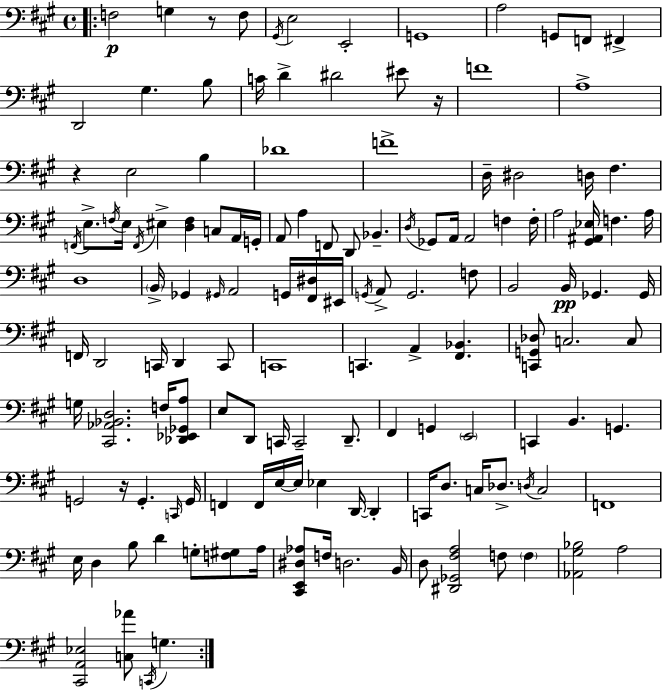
X:1
T:
M:C
L:1/8
K:A clef=bass
|: !p!=F,4 =G,2 z =F, | {/G,,/2} E,4 .E,,4 | =G,,8 | A,4 =G,, =F,, !accent!^F,,2 |
D,,4 G,3 B, | =C/2 !accent!D2 ^D4 ^E z/2 | =F8 | !accent!A,8 |
z2 E,4 B,2 | _D8 | !accent!=F8 | !tenuto!D,/2 ^D,4 =D,/2 F,3 |
{/=F,,/2} !accent!E,3/2 {/=F,/2} E,/2 {/=F,,/2} !accent!^E,2 [D,=F,]2 =C, A,,/2 .=G,,/2 | A,, A,2 =F,, D,, !tenuto!_B,,3 | {/D,/2} _G,, A,,/2 A,,4 =F,2 .=F,/2 | A,4 [G,,^A,,_E,]/2 =F,3 =A,/2 |
D,8 | !accent!B,,/2 _G,,2 {^G,,/2} A,,4 =G,,/2 [F,,^D,]/2 ^E,,/2 | {/=G,,/2} !accent!A,, =G,,6 =F, | B,,4 !pp!B,,/2 _G,,3 _G,,/2 |
=F,,/2 D,,4 =C,,/2 D,,2 =C,, | =C,,8 | =C,,3 !accent!A,,2 [F,,_B,,]3 | [=C,,=G,,_D,] =C,6 =C, |
=G,/2 [C,,_A,,_B,,D,]6 =F,/2 [_D,,_E,,_G,,=A,] | E, D,, =C,,/2 !tenuto!=C,,4 !tenuto!D,,3/2 | F,,2 =G,,2 E,,4 | =C,,2 B,,3 =G,,3 |
=G,,4 z/2 .=G,,3 {=C,,/2} =G,,/2 | =F,,2 =F,,/2 E,/2- E,/2 _E,2 D,,/2- .D,,2 | =C,,/2 D,3/2 =C,/2 !accent!_D,3/2 {/=D,/2} =C,4 | =F,,8 |
E,/2 D,2 B, D2 .=G, [=F,^G,] A,/2 | [C,,E,,^D,_A,] =F,/2 =D,6 B,,/2 | D, [^D,,_G,,F,A,]4 =F, =F,2 | [_A,,G,_B,]4 =A,4 |
[C,,A,,_E,]4 [=C,_A] {/=C,,/2} =G,3 :|